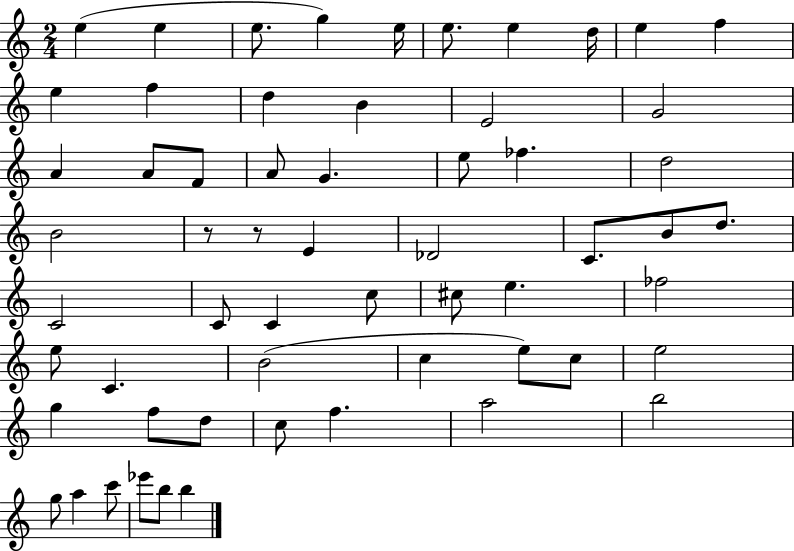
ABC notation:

X:1
T:
M:2/4
L:1/8
K:C
(e2 e2 | e3/2 g2) e/2 | e3/2 e2 d/2 | e2 f2 |
e2 f2 | d2 B2 | E4 | G4 |
A2 A F | A G3 | e _f3 | d4 |
B4 | z z E2 | _D4 | C3/2 B d3/2 |
C4 | C C2 c | ^c e3 | _f4 |
e C3 | (B4 | c2 e) c | e4 |
g2 f d | c f3 | a4 | b4 |
g a2 c' | _e' b b2 |]